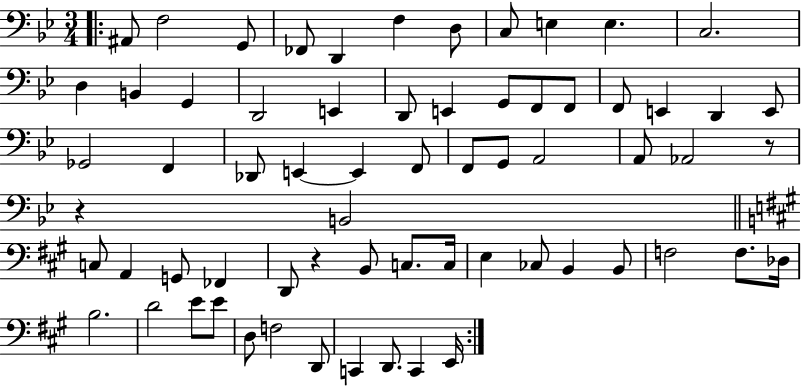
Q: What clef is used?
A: bass